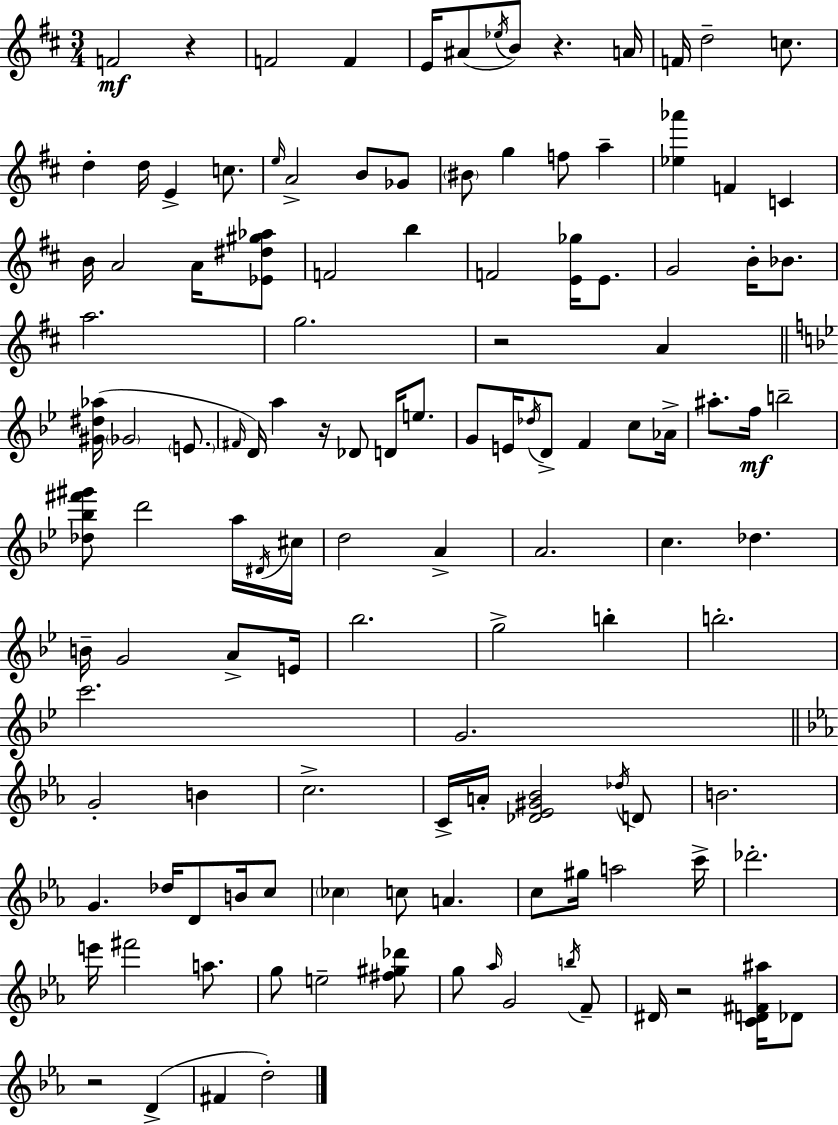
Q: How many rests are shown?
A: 6